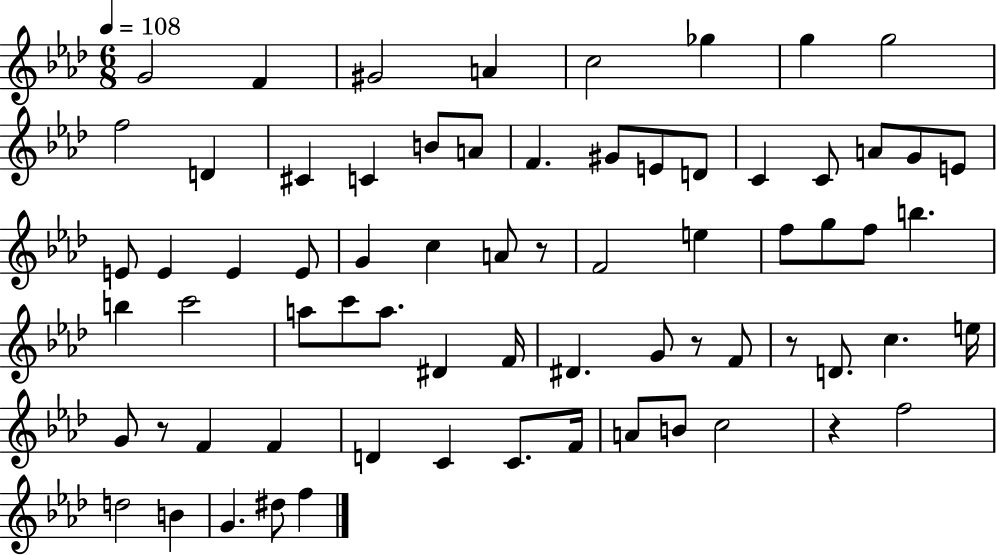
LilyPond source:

{
  \clef treble
  \numericTimeSignature
  \time 6/8
  \key aes \major
  \tempo 4 = 108
  g'2 f'4 | gis'2 a'4 | c''2 ges''4 | g''4 g''2 | \break f''2 d'4 | cis'4 c'4 b'8 a'8 | f'4. gis'8 e'8 d'8 | c'4 c'8 a'8 g'8 e'8 | \break e'8 e'4 e'4 e'8 | g'4 c''4 a'8 r8 | f'2 e''4 | f''8 g''8 f''8 b''4. | \break b''4 c'''2 | a''8 c'''8 a''8. dis'4 f'16 | dis'4. g'8 r8 f'8 | r8 d'8. c''4. e''16 | \break g'8 r8 f'4 f'4 | d'4 c'4 c'8. f'16 | a'8 b'8 c''2 | r4 f''2 | \break d''2 b'4 | g'4. dis''8 f''4 | \bar "|."
}